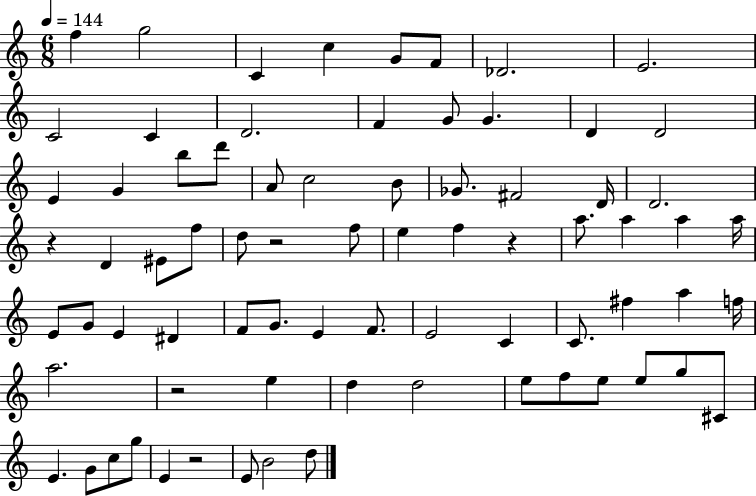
X:1
T:
M:6/8
L:1/8
Q:1/4=144
K:C
f2 g4 | C2 c2 G F | _D6 | E6 |
C4 C2 | D6 | F2 G G3 | D2 D4 |
E2 G2 b d' | A c4 B | _G3/2 ^F4 D/2 | D6 |
z2 D2 ^E f | d z4 f | e2 f2 z2 | a3/2 a2 a2 a/2 |
E G E2 ^D2 | F G3/2 E2 F3/2 | E4 C2 | C3/2 ^f2 a2 =f/2 |
a6 | z4 e2 | d2 d4 | e f e e g ^C |
E3 G c g | E2 z4 | E B4 d |]